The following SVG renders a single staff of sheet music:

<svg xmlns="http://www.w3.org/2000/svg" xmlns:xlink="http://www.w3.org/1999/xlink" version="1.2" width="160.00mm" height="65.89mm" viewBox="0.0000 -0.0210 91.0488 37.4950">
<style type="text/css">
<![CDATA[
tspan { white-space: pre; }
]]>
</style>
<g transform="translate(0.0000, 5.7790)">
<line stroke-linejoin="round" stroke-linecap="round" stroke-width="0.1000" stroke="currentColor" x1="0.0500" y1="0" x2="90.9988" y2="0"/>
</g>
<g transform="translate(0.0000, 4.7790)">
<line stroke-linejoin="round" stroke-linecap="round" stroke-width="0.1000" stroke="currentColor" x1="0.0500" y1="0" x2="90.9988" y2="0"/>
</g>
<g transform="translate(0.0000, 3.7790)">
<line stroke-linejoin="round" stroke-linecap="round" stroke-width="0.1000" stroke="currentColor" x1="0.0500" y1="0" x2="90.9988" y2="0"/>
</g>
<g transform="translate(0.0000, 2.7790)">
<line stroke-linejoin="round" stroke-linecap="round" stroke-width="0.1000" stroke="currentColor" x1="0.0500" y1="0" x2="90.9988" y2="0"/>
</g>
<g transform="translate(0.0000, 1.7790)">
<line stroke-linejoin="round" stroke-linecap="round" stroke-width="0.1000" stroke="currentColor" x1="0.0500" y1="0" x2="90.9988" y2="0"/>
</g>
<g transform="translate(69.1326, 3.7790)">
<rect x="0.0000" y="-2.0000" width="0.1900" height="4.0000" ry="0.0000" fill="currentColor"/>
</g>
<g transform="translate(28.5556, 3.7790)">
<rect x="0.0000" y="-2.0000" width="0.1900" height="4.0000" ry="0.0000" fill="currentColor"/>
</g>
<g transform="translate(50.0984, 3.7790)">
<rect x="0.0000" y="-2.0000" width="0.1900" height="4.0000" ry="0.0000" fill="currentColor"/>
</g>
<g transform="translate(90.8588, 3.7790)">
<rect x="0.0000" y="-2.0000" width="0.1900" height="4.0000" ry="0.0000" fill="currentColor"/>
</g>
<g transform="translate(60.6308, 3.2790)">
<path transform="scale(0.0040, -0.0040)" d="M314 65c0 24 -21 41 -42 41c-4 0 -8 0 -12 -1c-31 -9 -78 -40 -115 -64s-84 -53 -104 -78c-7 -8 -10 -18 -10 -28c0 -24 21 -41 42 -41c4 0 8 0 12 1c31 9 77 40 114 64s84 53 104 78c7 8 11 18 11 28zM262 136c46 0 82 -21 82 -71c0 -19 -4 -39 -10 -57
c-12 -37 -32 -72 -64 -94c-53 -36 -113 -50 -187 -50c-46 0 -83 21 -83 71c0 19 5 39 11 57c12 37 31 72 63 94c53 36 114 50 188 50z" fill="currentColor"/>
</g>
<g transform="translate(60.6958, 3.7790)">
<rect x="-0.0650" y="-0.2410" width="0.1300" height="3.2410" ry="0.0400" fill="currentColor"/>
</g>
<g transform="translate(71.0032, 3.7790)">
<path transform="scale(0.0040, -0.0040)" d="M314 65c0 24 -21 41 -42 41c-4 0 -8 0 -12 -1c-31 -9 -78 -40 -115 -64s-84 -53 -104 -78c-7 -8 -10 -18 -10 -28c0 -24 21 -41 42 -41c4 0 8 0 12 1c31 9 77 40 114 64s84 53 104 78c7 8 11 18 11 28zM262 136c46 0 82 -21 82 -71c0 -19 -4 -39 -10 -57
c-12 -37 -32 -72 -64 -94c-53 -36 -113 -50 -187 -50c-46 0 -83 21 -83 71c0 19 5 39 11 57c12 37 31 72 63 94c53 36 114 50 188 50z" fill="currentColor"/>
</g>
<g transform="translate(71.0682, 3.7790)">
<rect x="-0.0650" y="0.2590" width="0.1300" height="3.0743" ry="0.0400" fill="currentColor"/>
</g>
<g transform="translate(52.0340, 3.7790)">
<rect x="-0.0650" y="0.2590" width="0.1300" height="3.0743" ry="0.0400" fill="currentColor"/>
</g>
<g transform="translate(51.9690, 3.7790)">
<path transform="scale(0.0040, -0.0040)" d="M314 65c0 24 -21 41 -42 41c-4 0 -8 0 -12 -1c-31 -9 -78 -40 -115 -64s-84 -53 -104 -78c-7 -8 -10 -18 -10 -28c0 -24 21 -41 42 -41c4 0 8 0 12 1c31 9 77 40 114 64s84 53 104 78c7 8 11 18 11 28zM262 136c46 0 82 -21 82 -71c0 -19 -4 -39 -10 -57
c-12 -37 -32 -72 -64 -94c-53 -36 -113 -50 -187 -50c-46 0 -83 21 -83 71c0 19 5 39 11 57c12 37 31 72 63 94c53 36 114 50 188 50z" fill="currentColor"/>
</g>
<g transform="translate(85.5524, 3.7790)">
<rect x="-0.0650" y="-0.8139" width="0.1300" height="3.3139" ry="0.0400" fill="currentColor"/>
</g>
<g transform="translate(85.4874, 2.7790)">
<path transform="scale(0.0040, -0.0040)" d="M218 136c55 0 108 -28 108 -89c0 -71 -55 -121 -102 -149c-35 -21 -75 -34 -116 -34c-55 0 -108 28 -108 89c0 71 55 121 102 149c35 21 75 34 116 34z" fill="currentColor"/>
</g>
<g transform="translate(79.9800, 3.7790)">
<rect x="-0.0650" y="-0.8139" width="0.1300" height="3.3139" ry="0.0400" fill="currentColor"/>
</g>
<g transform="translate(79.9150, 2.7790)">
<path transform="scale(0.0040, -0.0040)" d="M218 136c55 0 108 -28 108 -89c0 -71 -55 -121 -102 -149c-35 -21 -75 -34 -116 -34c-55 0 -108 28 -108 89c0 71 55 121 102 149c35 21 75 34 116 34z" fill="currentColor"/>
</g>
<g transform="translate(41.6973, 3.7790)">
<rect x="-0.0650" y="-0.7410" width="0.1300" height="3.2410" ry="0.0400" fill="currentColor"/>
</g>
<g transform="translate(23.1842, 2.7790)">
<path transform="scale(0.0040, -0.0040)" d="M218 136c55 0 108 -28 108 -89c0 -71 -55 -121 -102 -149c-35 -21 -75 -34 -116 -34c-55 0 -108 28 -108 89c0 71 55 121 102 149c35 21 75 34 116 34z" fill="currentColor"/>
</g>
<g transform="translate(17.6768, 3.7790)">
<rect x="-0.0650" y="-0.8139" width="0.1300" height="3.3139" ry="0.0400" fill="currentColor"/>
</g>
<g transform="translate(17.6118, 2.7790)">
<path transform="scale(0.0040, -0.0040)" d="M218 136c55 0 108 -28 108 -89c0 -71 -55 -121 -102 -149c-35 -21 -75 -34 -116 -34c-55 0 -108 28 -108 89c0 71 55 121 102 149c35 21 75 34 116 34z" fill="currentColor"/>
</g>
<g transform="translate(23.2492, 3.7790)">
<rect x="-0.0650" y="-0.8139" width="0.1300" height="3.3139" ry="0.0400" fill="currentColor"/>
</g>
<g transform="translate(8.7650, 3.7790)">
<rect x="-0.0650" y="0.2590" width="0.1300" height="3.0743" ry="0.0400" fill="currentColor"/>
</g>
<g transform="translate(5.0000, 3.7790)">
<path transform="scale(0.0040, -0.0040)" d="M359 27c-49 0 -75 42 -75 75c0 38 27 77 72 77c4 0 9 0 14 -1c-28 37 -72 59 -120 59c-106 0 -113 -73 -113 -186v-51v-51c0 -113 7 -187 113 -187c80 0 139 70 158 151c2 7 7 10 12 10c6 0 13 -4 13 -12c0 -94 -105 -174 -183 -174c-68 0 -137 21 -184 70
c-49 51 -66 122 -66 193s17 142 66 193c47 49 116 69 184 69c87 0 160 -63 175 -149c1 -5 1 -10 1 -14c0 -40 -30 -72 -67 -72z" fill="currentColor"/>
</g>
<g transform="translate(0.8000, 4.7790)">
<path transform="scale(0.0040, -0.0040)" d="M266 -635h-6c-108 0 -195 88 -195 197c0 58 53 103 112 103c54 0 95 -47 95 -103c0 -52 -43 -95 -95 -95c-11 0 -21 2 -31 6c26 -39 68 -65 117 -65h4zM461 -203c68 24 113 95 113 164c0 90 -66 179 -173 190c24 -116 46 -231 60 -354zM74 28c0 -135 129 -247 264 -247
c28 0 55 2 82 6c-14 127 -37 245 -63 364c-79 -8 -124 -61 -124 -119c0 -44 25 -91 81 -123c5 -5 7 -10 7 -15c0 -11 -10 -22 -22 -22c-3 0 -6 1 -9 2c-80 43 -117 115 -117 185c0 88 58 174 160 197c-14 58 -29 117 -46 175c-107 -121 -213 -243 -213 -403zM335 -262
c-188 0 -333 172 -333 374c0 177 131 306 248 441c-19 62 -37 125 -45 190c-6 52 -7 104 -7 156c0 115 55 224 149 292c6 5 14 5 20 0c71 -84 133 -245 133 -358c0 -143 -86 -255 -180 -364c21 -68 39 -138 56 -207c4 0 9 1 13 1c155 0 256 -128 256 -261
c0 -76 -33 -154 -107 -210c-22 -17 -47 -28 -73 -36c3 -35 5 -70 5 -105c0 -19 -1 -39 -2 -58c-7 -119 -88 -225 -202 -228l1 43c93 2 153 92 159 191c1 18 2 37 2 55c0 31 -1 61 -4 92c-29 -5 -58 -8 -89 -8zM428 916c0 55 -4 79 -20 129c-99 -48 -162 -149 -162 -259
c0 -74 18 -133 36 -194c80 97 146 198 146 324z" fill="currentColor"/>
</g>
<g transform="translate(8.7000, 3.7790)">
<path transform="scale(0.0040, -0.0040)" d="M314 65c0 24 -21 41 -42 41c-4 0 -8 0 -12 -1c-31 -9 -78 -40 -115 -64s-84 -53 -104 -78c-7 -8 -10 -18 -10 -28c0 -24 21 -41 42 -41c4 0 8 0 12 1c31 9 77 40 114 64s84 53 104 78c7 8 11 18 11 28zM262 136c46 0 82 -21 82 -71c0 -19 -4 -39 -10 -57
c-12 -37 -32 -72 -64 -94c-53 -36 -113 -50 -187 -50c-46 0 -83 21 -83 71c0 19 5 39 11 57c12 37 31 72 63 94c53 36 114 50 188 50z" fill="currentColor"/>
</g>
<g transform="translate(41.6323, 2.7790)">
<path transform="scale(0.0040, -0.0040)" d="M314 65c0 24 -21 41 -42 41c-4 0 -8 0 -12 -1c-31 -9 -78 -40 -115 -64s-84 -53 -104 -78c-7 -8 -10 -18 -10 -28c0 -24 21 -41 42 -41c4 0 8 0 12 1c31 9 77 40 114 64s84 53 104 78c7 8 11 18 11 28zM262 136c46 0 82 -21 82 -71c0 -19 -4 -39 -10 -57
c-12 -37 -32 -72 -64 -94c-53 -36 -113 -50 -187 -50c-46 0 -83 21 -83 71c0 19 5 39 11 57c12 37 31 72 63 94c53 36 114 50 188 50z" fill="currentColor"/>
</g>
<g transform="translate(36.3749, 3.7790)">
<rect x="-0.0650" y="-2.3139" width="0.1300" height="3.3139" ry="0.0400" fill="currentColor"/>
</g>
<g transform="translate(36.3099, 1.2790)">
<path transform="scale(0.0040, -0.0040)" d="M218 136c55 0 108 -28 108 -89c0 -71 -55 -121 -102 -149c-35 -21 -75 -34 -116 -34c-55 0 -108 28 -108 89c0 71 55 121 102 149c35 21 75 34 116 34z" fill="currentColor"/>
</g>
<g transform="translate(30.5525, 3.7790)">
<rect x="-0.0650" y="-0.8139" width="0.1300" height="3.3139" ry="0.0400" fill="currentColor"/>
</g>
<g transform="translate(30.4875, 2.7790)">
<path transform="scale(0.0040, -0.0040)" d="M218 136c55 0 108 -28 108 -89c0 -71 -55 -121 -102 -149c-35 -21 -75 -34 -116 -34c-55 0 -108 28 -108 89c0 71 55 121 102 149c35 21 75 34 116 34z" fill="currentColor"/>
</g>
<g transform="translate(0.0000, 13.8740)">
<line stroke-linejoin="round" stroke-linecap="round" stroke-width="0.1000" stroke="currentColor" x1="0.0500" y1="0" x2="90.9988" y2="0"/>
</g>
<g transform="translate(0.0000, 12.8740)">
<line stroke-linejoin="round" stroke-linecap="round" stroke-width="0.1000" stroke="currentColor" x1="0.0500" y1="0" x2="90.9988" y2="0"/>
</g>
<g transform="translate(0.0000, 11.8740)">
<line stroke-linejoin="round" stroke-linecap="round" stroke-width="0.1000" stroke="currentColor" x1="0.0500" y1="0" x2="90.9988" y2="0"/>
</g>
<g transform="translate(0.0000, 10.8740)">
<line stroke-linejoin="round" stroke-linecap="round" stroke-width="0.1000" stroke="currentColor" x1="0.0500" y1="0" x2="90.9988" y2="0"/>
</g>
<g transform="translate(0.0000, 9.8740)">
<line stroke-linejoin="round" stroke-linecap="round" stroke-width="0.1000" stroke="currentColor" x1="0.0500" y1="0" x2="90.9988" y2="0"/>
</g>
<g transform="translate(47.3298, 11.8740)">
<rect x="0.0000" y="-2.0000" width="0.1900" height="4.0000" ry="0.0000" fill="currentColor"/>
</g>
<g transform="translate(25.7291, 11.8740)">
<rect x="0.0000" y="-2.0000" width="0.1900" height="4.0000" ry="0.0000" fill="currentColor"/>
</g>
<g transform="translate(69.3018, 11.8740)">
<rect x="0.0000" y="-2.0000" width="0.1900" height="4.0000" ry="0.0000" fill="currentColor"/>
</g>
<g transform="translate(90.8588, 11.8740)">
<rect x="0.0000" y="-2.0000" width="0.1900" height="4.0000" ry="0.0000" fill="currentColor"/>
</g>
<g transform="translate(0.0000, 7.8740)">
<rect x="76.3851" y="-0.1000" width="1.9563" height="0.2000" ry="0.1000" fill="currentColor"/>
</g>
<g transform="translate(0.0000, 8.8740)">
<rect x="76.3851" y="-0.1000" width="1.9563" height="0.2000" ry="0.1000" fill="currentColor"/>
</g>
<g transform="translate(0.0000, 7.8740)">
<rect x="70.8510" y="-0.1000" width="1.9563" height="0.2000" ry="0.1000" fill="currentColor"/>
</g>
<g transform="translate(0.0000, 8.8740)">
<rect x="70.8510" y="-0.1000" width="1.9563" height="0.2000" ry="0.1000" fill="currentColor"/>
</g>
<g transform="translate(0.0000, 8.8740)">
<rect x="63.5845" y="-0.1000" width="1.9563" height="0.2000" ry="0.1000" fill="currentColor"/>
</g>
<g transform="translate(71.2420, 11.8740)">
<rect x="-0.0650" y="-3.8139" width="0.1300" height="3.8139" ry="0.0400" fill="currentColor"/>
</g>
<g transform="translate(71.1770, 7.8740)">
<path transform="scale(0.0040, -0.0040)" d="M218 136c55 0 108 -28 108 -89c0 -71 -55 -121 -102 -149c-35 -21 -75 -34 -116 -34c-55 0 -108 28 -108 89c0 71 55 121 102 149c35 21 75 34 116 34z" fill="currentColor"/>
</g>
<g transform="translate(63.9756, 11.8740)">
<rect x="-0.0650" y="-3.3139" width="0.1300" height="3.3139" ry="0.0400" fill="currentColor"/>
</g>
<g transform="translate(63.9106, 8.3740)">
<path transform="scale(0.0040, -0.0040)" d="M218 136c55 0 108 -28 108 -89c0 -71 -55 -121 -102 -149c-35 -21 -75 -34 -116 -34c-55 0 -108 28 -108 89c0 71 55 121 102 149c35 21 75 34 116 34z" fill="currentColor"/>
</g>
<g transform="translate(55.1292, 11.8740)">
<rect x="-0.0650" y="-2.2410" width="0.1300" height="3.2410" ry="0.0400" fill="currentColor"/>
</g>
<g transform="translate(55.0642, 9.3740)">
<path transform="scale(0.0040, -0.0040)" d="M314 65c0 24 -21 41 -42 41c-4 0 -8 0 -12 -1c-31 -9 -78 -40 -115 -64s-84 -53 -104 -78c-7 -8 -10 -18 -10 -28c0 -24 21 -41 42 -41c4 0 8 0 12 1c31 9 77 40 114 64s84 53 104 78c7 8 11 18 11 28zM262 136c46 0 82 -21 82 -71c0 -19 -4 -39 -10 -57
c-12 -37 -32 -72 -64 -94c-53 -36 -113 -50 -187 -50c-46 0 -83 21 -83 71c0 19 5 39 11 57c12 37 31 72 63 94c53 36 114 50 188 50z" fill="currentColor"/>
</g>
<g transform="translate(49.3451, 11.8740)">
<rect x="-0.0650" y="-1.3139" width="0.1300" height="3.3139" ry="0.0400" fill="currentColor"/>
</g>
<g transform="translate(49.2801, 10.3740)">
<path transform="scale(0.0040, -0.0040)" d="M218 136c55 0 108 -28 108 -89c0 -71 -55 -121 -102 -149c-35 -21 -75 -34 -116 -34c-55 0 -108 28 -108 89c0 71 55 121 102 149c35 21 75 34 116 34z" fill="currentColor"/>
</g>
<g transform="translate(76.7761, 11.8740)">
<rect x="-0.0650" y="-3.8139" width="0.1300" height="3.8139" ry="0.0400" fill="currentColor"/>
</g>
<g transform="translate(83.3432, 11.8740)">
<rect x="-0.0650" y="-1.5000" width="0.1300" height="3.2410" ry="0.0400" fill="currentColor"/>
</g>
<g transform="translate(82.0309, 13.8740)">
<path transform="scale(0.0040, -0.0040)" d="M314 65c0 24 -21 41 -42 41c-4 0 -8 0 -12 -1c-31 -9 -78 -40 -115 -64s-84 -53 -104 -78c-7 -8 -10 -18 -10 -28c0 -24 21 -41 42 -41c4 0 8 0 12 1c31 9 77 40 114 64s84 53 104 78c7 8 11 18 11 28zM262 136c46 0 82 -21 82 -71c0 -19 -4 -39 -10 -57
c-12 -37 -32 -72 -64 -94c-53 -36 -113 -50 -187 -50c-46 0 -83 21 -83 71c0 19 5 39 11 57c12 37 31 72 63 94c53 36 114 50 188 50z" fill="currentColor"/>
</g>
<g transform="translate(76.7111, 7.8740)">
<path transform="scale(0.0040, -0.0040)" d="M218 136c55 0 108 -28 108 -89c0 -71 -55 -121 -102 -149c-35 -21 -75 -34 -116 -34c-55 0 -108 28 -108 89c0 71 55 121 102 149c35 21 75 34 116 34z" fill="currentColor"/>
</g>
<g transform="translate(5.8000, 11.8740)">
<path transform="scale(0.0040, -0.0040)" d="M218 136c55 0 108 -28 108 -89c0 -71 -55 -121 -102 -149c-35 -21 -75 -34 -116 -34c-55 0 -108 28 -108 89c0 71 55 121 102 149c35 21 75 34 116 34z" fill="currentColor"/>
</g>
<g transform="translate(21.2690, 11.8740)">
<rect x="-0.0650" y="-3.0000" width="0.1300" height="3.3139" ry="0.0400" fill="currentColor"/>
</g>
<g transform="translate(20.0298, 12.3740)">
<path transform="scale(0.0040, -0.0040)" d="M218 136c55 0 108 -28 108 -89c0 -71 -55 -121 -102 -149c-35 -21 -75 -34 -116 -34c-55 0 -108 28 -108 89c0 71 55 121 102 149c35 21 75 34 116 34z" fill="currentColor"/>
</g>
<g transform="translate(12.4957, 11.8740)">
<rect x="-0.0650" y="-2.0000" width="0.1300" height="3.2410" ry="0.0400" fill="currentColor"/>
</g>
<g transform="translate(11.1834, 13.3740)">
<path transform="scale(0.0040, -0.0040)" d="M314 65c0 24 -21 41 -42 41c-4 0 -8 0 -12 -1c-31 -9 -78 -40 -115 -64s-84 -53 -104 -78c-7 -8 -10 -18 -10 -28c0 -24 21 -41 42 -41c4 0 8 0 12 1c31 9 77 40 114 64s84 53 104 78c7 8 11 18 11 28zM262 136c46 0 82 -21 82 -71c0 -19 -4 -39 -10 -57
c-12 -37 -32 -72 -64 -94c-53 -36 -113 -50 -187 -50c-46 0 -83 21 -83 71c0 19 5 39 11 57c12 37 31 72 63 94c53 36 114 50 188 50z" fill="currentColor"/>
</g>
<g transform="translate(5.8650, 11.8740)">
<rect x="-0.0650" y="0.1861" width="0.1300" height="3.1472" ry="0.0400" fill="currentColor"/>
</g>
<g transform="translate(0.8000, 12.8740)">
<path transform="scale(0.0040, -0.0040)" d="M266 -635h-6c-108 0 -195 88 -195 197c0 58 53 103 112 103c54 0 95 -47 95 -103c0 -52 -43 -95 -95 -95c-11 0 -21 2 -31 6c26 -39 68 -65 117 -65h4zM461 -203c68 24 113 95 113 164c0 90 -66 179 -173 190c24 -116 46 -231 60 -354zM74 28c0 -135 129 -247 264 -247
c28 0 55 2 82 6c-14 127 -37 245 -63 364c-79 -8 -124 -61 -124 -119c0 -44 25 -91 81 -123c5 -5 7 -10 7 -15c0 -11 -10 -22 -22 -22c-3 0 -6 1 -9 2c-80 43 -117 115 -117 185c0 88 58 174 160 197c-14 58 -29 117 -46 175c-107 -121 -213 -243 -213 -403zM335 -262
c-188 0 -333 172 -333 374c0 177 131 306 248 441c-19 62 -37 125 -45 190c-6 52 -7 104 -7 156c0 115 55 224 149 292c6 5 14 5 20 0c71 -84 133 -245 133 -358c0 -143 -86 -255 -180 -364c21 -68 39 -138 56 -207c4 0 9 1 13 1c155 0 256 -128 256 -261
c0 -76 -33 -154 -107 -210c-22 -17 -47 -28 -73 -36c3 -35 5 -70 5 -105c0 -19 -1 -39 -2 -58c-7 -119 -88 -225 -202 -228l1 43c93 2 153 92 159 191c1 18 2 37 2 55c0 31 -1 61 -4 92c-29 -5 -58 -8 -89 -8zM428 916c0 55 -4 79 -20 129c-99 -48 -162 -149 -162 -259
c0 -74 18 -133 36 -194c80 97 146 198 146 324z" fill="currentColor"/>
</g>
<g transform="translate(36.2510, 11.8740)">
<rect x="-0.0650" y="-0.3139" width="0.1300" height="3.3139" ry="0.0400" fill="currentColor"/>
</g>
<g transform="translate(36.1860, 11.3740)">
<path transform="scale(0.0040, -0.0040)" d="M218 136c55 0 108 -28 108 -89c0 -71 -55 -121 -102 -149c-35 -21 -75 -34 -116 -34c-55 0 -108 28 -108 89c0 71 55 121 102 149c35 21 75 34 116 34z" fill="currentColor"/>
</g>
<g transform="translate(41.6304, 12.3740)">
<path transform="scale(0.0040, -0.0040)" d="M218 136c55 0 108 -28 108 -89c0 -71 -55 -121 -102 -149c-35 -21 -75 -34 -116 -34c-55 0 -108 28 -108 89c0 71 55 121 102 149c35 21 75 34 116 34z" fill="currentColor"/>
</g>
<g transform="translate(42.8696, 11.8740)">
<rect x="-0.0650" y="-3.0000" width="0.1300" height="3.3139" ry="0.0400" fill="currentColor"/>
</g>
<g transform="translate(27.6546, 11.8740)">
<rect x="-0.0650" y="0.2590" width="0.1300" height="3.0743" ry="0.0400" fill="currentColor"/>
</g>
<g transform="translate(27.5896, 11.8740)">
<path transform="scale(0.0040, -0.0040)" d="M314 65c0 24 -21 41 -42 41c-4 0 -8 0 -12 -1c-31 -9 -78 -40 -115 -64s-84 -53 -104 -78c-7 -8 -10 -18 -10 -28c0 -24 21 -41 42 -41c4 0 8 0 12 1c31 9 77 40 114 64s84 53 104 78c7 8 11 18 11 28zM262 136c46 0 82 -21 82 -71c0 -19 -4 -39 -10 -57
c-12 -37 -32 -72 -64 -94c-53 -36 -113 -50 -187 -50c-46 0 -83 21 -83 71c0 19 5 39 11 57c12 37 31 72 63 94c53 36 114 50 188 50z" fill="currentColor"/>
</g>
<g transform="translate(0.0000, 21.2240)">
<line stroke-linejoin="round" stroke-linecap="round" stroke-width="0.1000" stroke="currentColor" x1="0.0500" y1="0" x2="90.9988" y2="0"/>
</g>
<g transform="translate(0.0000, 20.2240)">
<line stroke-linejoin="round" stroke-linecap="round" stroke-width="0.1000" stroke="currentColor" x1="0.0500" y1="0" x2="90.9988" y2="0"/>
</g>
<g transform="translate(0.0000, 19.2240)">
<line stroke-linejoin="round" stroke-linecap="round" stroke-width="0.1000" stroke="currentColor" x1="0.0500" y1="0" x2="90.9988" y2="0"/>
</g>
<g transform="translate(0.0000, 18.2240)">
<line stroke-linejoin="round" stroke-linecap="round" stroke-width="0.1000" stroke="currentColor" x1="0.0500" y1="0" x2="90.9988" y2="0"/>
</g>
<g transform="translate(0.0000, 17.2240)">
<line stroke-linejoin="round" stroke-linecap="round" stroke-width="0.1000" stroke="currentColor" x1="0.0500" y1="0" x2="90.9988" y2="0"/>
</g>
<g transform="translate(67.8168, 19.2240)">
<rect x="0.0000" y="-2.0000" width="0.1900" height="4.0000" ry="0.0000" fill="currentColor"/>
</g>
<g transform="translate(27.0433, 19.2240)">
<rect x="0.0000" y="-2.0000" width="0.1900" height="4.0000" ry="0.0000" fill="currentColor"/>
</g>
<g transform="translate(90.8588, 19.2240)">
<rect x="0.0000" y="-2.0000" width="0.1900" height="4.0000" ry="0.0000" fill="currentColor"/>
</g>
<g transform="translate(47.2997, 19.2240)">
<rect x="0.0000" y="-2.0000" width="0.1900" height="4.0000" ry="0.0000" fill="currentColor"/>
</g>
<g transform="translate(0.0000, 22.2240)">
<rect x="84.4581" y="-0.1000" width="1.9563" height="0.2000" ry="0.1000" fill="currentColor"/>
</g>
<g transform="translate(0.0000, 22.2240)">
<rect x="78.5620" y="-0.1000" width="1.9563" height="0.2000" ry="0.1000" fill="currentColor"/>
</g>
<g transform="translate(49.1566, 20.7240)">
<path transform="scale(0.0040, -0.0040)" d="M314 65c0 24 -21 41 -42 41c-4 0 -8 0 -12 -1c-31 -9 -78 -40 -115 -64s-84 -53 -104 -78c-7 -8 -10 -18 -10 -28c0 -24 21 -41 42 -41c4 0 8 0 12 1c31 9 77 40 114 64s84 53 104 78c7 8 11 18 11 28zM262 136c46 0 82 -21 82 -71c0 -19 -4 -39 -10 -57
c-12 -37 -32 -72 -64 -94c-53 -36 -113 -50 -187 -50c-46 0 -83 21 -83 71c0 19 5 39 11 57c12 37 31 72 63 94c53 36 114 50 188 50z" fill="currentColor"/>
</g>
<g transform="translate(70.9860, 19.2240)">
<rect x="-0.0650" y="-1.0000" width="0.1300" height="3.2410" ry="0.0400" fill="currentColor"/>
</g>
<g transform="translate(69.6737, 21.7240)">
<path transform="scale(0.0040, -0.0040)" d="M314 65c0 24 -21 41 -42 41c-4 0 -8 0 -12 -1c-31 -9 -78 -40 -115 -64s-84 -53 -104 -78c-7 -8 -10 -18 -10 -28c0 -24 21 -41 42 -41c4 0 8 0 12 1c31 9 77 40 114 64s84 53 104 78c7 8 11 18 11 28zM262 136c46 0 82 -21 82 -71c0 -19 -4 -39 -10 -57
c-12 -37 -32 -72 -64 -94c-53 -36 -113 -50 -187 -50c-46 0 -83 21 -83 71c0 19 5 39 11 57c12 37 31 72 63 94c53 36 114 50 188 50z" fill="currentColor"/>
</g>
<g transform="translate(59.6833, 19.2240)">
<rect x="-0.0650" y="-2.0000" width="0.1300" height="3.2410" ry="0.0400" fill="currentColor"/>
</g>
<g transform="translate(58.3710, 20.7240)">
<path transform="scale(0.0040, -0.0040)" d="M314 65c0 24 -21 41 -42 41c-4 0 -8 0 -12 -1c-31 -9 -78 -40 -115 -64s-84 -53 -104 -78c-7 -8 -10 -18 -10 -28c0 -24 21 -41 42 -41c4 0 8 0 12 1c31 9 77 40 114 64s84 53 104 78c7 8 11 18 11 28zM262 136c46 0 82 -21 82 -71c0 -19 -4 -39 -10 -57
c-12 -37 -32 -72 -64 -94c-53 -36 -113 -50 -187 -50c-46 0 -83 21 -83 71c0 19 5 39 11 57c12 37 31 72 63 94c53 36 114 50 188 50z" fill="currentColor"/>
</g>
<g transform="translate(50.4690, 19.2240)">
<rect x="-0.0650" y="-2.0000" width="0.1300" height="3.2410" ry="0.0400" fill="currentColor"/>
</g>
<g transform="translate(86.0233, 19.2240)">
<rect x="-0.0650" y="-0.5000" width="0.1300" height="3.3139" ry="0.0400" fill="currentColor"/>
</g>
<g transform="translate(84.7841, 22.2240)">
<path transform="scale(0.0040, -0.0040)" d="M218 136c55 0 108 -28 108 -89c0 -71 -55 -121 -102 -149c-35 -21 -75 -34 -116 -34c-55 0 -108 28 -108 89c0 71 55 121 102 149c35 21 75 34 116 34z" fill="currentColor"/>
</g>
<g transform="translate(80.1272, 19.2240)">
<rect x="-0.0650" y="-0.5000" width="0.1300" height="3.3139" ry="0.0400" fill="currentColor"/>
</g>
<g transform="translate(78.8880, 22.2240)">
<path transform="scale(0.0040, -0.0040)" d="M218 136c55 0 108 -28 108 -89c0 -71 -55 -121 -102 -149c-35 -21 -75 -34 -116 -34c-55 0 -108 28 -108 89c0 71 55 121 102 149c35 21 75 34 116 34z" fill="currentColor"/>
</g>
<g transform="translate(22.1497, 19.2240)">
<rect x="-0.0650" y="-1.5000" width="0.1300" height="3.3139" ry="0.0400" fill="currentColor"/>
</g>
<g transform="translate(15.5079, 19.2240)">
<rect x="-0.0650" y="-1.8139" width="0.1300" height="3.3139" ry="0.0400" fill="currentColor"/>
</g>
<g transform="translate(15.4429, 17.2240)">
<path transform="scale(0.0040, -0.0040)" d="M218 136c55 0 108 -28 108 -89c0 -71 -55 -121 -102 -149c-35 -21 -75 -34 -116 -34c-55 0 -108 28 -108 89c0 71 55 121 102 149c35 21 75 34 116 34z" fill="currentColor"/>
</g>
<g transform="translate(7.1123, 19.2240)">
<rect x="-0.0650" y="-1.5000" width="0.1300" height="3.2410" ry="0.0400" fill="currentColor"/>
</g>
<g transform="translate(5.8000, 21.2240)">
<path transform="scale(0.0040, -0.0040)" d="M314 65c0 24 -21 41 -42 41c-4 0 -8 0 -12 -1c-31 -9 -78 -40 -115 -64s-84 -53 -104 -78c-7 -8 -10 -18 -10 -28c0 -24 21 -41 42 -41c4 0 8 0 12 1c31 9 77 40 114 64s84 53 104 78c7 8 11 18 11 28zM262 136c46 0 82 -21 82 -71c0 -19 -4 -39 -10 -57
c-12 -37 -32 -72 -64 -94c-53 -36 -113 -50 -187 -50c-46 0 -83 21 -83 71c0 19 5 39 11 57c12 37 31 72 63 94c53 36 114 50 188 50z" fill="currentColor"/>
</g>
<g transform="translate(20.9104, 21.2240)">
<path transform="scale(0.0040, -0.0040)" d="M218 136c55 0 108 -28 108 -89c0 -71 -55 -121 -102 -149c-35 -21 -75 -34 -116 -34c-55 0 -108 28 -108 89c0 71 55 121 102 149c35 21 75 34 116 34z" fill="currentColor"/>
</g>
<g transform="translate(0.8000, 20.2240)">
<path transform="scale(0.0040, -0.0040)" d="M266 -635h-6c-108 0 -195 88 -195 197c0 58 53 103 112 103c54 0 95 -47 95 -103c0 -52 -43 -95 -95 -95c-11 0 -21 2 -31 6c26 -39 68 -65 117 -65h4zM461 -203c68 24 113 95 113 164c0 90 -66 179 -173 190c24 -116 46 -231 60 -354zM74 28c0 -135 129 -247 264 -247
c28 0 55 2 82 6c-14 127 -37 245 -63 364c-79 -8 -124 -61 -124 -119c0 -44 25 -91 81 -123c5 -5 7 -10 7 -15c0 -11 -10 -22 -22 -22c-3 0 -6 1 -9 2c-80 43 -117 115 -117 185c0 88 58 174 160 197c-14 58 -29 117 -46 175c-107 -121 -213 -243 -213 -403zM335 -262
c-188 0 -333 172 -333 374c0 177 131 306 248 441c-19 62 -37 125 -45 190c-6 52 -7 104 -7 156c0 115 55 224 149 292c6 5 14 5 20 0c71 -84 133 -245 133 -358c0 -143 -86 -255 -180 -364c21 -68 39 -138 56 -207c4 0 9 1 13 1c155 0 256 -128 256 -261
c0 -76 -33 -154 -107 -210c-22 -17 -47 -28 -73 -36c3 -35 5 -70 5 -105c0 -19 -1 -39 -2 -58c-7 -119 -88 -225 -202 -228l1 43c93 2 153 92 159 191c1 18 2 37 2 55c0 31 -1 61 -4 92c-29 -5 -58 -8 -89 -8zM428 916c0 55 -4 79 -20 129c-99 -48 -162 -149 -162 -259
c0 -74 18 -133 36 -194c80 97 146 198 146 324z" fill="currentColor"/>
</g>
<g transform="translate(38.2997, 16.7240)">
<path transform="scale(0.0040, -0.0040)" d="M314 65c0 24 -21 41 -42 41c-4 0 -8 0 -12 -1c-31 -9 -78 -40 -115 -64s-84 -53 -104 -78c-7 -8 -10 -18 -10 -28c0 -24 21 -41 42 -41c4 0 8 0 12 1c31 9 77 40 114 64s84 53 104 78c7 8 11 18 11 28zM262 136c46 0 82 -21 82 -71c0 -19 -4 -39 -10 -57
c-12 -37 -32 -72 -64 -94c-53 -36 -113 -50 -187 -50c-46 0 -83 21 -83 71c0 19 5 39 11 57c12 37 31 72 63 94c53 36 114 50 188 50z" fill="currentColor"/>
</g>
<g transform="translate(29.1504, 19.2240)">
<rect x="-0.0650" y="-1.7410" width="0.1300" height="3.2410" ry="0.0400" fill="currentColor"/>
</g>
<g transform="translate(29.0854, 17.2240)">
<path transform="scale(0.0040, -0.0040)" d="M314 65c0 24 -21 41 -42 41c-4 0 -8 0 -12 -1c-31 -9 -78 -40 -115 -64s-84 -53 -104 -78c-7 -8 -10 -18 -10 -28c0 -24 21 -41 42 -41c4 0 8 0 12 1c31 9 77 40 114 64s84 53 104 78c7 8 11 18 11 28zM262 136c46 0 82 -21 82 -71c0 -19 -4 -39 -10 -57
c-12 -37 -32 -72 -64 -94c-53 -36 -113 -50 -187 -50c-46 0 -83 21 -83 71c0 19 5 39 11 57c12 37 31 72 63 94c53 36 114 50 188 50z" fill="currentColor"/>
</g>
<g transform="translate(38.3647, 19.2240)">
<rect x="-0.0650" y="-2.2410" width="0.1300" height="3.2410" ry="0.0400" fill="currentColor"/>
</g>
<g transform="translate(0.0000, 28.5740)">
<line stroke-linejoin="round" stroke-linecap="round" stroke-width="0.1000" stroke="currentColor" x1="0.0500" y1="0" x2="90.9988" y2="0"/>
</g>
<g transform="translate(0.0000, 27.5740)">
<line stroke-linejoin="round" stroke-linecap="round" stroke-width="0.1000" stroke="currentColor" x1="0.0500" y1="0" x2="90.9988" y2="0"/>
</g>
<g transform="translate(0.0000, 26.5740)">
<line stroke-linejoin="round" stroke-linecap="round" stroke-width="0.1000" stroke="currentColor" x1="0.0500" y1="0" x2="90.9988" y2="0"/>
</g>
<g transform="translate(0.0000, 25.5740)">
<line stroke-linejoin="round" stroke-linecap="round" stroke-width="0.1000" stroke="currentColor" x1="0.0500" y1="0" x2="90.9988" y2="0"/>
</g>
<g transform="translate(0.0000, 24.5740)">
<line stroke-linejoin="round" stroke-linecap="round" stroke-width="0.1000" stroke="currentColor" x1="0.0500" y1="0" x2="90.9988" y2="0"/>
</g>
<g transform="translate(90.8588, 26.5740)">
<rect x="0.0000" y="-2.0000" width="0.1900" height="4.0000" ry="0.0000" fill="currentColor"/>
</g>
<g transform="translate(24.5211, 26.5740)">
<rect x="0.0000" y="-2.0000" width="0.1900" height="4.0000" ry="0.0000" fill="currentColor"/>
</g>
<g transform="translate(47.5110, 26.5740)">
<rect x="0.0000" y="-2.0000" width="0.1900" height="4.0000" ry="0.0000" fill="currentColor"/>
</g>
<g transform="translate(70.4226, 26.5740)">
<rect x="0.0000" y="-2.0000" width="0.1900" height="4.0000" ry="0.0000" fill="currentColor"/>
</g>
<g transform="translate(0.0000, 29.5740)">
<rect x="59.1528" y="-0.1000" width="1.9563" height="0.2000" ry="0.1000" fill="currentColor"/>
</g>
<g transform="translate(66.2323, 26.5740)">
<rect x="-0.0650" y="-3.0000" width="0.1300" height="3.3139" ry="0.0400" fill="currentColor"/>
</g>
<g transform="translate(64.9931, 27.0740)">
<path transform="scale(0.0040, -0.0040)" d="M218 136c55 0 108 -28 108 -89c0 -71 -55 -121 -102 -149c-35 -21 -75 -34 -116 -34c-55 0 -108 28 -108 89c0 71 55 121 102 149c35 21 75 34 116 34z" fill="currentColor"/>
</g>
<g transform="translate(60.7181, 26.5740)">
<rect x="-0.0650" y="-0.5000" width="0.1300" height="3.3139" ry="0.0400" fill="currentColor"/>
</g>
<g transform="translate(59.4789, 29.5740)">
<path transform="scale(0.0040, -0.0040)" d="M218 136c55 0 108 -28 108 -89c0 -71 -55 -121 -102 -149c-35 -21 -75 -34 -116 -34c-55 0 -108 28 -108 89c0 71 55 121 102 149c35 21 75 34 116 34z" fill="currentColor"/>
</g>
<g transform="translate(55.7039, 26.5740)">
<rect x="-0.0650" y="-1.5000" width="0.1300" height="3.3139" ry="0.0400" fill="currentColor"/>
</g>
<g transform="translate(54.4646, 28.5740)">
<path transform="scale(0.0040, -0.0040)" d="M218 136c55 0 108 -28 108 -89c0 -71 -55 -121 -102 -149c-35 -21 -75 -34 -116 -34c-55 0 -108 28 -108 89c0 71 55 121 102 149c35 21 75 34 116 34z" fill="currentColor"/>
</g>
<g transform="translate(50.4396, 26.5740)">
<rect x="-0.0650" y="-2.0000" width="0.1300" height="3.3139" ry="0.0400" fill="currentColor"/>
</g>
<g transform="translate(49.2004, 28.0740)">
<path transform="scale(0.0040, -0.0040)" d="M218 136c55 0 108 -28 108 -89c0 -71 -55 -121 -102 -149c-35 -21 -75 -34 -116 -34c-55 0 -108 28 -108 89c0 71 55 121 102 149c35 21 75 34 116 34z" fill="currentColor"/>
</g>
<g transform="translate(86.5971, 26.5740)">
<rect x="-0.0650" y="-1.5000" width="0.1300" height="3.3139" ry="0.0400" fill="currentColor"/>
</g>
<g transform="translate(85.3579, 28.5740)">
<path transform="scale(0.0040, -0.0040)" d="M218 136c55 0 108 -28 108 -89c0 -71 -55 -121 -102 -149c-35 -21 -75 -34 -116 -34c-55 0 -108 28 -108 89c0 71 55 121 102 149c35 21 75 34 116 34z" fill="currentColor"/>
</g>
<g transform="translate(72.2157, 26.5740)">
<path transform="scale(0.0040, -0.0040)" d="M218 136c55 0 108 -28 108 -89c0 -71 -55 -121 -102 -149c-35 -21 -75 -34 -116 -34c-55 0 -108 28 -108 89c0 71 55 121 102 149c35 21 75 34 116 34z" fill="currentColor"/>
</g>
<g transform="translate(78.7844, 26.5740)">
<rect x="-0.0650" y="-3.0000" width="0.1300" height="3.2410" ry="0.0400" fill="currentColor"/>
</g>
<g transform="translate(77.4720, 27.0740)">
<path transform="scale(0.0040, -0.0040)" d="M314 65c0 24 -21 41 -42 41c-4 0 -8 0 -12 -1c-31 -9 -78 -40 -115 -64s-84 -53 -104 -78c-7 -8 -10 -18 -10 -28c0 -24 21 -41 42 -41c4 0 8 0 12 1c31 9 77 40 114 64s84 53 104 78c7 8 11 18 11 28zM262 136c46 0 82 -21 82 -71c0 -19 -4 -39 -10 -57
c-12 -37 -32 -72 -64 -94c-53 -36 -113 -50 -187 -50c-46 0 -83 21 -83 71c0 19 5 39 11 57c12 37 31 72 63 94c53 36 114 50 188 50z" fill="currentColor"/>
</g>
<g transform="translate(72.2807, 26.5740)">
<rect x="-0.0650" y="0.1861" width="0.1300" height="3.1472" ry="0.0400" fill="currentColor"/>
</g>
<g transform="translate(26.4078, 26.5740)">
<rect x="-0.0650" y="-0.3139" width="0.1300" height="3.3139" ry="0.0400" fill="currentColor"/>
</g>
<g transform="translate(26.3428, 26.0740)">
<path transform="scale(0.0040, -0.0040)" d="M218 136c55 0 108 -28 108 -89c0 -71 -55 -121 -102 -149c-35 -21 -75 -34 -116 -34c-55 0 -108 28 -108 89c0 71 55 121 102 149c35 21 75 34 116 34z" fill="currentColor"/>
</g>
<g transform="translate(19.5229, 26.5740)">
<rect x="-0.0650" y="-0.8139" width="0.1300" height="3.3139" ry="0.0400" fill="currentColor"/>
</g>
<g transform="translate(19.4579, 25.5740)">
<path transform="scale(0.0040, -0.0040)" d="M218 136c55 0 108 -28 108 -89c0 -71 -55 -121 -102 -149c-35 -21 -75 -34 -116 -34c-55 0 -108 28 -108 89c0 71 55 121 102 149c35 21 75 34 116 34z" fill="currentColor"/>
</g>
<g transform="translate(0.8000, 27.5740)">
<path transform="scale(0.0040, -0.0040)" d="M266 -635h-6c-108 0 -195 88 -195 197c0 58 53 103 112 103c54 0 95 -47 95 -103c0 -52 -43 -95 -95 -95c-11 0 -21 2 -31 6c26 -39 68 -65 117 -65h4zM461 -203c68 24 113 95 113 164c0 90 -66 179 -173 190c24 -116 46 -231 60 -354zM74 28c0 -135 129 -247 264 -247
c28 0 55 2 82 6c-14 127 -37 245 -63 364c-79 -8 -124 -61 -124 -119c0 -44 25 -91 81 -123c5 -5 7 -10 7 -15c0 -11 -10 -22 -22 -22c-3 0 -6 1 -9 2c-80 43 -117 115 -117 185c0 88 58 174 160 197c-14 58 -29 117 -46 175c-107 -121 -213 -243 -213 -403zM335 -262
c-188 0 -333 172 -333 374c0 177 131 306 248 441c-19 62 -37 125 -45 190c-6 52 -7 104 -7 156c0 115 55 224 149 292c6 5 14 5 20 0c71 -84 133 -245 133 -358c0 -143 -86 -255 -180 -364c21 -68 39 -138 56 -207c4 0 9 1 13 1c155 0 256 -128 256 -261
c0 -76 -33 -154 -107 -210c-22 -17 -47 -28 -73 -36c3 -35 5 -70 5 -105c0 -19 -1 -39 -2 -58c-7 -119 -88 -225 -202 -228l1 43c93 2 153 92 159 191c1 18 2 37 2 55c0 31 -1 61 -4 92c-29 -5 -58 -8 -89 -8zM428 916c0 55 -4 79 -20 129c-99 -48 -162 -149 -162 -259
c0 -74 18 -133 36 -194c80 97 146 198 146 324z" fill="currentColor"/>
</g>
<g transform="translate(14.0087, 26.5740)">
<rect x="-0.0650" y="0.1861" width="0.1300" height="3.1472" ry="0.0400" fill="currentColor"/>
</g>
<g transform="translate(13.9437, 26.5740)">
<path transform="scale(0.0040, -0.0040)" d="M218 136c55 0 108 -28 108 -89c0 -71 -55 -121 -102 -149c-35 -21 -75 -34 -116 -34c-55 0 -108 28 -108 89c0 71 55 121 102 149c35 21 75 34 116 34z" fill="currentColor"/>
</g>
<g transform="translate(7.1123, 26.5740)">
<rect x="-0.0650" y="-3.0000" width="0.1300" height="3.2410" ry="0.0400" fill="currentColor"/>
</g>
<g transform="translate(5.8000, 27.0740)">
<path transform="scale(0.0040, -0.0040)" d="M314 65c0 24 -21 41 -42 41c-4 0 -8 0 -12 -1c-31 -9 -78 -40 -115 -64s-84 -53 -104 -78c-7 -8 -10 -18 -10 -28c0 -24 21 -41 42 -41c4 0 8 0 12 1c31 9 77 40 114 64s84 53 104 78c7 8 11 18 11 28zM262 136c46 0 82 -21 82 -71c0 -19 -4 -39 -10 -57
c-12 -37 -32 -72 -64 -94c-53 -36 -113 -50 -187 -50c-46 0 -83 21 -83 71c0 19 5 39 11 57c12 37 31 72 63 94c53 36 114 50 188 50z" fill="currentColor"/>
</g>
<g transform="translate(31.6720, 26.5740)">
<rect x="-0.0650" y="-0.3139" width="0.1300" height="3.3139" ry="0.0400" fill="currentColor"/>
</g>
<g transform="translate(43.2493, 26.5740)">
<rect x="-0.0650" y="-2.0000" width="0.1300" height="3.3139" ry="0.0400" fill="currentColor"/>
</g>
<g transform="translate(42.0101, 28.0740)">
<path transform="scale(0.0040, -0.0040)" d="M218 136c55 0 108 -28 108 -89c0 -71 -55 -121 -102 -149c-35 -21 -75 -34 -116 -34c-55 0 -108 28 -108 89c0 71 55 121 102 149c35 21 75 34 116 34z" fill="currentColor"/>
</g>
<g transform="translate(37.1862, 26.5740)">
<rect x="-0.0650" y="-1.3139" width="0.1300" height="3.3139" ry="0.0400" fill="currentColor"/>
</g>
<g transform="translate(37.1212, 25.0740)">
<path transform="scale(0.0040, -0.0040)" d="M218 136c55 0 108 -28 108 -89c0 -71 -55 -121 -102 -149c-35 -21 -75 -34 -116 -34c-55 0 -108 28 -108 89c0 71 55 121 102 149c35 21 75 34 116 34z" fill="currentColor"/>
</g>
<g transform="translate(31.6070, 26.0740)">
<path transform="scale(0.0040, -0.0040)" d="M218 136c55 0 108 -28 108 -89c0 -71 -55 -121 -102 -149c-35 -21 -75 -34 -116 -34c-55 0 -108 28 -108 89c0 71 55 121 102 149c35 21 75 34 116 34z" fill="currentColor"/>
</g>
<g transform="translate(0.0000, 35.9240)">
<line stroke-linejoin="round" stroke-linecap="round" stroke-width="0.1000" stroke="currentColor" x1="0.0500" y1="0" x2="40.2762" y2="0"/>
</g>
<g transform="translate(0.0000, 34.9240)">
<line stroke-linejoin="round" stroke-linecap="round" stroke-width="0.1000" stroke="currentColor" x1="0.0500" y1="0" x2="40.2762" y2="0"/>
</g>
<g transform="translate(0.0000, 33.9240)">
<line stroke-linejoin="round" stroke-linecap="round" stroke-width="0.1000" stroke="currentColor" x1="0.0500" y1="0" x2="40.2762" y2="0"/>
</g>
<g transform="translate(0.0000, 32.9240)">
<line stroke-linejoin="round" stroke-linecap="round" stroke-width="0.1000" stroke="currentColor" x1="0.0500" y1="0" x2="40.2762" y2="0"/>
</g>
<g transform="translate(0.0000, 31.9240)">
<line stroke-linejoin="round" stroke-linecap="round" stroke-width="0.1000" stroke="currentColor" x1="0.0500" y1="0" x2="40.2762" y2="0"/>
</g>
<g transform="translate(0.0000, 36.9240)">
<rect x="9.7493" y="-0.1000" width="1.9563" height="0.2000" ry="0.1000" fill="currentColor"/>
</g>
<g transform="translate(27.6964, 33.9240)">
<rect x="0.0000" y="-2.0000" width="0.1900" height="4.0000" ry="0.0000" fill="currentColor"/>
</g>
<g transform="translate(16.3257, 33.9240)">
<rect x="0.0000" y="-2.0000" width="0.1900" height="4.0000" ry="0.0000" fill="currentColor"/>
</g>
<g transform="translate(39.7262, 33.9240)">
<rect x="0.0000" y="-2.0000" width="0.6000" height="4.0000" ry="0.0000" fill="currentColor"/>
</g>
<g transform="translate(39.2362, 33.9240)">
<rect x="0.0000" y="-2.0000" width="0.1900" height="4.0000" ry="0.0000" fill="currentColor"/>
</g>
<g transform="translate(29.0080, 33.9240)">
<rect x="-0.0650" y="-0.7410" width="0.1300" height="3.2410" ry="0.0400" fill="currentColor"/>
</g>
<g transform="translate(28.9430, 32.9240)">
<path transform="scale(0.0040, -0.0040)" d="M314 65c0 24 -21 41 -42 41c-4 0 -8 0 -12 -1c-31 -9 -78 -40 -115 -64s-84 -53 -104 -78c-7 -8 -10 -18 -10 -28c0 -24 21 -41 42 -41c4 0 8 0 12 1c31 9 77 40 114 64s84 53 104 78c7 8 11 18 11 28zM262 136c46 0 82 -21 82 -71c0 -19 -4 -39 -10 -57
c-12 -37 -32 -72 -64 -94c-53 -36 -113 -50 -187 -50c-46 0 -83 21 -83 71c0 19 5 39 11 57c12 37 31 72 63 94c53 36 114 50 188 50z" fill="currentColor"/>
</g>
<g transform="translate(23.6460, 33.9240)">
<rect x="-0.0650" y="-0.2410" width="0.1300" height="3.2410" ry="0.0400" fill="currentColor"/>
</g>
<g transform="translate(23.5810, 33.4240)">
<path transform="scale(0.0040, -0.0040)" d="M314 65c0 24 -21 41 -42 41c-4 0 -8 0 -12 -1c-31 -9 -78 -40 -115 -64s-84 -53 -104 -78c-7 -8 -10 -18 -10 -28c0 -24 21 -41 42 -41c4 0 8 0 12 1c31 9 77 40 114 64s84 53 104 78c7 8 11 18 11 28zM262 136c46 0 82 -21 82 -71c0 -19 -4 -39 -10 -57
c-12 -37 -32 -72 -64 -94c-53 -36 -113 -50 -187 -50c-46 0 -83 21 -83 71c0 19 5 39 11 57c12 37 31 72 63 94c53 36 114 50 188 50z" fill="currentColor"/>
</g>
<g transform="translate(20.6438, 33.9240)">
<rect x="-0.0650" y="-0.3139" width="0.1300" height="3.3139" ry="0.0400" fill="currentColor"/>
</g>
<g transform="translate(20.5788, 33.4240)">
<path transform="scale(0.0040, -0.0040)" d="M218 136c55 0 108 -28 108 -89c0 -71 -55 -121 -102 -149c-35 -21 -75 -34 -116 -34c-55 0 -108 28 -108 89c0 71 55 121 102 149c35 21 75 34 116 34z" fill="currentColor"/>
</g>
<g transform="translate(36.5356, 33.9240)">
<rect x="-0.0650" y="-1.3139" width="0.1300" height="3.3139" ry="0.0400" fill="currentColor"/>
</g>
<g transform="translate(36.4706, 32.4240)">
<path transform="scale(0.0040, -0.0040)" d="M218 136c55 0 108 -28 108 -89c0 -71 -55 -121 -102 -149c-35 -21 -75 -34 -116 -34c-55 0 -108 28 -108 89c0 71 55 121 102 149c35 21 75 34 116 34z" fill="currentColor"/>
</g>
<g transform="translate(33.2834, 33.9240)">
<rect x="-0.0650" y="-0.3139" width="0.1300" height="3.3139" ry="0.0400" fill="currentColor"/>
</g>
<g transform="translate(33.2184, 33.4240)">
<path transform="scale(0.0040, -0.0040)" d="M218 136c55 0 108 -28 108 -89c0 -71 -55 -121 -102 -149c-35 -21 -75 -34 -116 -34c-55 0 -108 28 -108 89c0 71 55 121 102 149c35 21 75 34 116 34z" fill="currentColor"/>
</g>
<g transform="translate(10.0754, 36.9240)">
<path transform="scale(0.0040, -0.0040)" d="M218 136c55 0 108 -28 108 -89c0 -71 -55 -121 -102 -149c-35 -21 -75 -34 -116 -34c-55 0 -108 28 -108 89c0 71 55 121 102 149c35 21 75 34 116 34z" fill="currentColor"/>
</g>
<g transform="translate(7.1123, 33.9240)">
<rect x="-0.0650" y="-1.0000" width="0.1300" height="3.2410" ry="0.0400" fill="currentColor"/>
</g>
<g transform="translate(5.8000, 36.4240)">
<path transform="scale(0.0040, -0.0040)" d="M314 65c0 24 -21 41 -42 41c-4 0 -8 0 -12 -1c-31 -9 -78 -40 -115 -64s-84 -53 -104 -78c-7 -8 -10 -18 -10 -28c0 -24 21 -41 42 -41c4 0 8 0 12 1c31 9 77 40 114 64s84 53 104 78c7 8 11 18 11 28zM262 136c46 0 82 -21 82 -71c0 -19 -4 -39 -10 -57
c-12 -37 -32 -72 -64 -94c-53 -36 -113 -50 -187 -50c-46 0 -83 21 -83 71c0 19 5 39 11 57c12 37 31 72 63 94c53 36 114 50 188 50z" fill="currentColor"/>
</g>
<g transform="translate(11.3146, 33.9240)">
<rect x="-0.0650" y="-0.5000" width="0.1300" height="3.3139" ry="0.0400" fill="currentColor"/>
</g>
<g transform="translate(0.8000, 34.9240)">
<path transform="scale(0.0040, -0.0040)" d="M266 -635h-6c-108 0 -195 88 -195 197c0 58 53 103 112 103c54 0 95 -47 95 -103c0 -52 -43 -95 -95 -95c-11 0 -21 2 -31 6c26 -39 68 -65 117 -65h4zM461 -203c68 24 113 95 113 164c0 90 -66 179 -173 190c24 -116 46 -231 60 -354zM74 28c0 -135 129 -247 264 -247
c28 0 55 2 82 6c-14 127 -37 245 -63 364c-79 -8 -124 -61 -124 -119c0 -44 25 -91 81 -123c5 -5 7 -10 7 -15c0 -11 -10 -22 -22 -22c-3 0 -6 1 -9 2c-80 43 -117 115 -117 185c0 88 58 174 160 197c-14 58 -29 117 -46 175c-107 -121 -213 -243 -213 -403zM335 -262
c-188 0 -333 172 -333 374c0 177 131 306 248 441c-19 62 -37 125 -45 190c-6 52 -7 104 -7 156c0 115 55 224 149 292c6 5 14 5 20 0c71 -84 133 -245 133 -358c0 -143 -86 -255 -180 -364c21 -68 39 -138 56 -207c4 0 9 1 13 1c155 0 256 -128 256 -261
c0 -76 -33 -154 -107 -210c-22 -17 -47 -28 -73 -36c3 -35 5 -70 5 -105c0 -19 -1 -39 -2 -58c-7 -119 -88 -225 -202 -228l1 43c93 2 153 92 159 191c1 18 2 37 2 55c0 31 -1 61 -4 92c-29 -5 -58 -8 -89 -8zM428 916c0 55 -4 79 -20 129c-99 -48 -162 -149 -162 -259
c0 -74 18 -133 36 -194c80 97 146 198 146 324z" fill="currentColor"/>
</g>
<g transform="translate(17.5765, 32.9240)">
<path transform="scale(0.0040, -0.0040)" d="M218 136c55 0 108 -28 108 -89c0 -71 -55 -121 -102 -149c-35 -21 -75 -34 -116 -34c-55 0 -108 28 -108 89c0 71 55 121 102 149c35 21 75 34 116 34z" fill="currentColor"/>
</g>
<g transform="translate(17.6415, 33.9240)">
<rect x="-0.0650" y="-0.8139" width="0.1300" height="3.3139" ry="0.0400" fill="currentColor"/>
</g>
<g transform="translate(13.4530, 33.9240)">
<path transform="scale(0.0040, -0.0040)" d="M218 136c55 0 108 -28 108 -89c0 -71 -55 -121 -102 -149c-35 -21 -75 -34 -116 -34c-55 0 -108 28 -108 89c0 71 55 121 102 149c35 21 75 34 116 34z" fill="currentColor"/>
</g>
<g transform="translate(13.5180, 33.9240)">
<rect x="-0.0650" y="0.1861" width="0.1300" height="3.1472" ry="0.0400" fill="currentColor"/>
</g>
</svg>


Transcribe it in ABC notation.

X:1
T:
M:C
L:1/8
K:C
B4 d2 d2 | d2 g2 d4 | B4 c4 | B4 d2 d2 |
B2 F4 A2 | B4 c2 A2 | e2 g4 b2 | c'2 c'2 E4 |
E4 f2 E2 | f4 g4 | F4 F4 | D4 C2 C2 |
A4 B2 d2 | c2 c2 e2 F2 | F2 E2 C2 A2 | B2 A4 E2 |
D4 C2 B2 | d2 c2 c4 | d4 c2 e2 |]